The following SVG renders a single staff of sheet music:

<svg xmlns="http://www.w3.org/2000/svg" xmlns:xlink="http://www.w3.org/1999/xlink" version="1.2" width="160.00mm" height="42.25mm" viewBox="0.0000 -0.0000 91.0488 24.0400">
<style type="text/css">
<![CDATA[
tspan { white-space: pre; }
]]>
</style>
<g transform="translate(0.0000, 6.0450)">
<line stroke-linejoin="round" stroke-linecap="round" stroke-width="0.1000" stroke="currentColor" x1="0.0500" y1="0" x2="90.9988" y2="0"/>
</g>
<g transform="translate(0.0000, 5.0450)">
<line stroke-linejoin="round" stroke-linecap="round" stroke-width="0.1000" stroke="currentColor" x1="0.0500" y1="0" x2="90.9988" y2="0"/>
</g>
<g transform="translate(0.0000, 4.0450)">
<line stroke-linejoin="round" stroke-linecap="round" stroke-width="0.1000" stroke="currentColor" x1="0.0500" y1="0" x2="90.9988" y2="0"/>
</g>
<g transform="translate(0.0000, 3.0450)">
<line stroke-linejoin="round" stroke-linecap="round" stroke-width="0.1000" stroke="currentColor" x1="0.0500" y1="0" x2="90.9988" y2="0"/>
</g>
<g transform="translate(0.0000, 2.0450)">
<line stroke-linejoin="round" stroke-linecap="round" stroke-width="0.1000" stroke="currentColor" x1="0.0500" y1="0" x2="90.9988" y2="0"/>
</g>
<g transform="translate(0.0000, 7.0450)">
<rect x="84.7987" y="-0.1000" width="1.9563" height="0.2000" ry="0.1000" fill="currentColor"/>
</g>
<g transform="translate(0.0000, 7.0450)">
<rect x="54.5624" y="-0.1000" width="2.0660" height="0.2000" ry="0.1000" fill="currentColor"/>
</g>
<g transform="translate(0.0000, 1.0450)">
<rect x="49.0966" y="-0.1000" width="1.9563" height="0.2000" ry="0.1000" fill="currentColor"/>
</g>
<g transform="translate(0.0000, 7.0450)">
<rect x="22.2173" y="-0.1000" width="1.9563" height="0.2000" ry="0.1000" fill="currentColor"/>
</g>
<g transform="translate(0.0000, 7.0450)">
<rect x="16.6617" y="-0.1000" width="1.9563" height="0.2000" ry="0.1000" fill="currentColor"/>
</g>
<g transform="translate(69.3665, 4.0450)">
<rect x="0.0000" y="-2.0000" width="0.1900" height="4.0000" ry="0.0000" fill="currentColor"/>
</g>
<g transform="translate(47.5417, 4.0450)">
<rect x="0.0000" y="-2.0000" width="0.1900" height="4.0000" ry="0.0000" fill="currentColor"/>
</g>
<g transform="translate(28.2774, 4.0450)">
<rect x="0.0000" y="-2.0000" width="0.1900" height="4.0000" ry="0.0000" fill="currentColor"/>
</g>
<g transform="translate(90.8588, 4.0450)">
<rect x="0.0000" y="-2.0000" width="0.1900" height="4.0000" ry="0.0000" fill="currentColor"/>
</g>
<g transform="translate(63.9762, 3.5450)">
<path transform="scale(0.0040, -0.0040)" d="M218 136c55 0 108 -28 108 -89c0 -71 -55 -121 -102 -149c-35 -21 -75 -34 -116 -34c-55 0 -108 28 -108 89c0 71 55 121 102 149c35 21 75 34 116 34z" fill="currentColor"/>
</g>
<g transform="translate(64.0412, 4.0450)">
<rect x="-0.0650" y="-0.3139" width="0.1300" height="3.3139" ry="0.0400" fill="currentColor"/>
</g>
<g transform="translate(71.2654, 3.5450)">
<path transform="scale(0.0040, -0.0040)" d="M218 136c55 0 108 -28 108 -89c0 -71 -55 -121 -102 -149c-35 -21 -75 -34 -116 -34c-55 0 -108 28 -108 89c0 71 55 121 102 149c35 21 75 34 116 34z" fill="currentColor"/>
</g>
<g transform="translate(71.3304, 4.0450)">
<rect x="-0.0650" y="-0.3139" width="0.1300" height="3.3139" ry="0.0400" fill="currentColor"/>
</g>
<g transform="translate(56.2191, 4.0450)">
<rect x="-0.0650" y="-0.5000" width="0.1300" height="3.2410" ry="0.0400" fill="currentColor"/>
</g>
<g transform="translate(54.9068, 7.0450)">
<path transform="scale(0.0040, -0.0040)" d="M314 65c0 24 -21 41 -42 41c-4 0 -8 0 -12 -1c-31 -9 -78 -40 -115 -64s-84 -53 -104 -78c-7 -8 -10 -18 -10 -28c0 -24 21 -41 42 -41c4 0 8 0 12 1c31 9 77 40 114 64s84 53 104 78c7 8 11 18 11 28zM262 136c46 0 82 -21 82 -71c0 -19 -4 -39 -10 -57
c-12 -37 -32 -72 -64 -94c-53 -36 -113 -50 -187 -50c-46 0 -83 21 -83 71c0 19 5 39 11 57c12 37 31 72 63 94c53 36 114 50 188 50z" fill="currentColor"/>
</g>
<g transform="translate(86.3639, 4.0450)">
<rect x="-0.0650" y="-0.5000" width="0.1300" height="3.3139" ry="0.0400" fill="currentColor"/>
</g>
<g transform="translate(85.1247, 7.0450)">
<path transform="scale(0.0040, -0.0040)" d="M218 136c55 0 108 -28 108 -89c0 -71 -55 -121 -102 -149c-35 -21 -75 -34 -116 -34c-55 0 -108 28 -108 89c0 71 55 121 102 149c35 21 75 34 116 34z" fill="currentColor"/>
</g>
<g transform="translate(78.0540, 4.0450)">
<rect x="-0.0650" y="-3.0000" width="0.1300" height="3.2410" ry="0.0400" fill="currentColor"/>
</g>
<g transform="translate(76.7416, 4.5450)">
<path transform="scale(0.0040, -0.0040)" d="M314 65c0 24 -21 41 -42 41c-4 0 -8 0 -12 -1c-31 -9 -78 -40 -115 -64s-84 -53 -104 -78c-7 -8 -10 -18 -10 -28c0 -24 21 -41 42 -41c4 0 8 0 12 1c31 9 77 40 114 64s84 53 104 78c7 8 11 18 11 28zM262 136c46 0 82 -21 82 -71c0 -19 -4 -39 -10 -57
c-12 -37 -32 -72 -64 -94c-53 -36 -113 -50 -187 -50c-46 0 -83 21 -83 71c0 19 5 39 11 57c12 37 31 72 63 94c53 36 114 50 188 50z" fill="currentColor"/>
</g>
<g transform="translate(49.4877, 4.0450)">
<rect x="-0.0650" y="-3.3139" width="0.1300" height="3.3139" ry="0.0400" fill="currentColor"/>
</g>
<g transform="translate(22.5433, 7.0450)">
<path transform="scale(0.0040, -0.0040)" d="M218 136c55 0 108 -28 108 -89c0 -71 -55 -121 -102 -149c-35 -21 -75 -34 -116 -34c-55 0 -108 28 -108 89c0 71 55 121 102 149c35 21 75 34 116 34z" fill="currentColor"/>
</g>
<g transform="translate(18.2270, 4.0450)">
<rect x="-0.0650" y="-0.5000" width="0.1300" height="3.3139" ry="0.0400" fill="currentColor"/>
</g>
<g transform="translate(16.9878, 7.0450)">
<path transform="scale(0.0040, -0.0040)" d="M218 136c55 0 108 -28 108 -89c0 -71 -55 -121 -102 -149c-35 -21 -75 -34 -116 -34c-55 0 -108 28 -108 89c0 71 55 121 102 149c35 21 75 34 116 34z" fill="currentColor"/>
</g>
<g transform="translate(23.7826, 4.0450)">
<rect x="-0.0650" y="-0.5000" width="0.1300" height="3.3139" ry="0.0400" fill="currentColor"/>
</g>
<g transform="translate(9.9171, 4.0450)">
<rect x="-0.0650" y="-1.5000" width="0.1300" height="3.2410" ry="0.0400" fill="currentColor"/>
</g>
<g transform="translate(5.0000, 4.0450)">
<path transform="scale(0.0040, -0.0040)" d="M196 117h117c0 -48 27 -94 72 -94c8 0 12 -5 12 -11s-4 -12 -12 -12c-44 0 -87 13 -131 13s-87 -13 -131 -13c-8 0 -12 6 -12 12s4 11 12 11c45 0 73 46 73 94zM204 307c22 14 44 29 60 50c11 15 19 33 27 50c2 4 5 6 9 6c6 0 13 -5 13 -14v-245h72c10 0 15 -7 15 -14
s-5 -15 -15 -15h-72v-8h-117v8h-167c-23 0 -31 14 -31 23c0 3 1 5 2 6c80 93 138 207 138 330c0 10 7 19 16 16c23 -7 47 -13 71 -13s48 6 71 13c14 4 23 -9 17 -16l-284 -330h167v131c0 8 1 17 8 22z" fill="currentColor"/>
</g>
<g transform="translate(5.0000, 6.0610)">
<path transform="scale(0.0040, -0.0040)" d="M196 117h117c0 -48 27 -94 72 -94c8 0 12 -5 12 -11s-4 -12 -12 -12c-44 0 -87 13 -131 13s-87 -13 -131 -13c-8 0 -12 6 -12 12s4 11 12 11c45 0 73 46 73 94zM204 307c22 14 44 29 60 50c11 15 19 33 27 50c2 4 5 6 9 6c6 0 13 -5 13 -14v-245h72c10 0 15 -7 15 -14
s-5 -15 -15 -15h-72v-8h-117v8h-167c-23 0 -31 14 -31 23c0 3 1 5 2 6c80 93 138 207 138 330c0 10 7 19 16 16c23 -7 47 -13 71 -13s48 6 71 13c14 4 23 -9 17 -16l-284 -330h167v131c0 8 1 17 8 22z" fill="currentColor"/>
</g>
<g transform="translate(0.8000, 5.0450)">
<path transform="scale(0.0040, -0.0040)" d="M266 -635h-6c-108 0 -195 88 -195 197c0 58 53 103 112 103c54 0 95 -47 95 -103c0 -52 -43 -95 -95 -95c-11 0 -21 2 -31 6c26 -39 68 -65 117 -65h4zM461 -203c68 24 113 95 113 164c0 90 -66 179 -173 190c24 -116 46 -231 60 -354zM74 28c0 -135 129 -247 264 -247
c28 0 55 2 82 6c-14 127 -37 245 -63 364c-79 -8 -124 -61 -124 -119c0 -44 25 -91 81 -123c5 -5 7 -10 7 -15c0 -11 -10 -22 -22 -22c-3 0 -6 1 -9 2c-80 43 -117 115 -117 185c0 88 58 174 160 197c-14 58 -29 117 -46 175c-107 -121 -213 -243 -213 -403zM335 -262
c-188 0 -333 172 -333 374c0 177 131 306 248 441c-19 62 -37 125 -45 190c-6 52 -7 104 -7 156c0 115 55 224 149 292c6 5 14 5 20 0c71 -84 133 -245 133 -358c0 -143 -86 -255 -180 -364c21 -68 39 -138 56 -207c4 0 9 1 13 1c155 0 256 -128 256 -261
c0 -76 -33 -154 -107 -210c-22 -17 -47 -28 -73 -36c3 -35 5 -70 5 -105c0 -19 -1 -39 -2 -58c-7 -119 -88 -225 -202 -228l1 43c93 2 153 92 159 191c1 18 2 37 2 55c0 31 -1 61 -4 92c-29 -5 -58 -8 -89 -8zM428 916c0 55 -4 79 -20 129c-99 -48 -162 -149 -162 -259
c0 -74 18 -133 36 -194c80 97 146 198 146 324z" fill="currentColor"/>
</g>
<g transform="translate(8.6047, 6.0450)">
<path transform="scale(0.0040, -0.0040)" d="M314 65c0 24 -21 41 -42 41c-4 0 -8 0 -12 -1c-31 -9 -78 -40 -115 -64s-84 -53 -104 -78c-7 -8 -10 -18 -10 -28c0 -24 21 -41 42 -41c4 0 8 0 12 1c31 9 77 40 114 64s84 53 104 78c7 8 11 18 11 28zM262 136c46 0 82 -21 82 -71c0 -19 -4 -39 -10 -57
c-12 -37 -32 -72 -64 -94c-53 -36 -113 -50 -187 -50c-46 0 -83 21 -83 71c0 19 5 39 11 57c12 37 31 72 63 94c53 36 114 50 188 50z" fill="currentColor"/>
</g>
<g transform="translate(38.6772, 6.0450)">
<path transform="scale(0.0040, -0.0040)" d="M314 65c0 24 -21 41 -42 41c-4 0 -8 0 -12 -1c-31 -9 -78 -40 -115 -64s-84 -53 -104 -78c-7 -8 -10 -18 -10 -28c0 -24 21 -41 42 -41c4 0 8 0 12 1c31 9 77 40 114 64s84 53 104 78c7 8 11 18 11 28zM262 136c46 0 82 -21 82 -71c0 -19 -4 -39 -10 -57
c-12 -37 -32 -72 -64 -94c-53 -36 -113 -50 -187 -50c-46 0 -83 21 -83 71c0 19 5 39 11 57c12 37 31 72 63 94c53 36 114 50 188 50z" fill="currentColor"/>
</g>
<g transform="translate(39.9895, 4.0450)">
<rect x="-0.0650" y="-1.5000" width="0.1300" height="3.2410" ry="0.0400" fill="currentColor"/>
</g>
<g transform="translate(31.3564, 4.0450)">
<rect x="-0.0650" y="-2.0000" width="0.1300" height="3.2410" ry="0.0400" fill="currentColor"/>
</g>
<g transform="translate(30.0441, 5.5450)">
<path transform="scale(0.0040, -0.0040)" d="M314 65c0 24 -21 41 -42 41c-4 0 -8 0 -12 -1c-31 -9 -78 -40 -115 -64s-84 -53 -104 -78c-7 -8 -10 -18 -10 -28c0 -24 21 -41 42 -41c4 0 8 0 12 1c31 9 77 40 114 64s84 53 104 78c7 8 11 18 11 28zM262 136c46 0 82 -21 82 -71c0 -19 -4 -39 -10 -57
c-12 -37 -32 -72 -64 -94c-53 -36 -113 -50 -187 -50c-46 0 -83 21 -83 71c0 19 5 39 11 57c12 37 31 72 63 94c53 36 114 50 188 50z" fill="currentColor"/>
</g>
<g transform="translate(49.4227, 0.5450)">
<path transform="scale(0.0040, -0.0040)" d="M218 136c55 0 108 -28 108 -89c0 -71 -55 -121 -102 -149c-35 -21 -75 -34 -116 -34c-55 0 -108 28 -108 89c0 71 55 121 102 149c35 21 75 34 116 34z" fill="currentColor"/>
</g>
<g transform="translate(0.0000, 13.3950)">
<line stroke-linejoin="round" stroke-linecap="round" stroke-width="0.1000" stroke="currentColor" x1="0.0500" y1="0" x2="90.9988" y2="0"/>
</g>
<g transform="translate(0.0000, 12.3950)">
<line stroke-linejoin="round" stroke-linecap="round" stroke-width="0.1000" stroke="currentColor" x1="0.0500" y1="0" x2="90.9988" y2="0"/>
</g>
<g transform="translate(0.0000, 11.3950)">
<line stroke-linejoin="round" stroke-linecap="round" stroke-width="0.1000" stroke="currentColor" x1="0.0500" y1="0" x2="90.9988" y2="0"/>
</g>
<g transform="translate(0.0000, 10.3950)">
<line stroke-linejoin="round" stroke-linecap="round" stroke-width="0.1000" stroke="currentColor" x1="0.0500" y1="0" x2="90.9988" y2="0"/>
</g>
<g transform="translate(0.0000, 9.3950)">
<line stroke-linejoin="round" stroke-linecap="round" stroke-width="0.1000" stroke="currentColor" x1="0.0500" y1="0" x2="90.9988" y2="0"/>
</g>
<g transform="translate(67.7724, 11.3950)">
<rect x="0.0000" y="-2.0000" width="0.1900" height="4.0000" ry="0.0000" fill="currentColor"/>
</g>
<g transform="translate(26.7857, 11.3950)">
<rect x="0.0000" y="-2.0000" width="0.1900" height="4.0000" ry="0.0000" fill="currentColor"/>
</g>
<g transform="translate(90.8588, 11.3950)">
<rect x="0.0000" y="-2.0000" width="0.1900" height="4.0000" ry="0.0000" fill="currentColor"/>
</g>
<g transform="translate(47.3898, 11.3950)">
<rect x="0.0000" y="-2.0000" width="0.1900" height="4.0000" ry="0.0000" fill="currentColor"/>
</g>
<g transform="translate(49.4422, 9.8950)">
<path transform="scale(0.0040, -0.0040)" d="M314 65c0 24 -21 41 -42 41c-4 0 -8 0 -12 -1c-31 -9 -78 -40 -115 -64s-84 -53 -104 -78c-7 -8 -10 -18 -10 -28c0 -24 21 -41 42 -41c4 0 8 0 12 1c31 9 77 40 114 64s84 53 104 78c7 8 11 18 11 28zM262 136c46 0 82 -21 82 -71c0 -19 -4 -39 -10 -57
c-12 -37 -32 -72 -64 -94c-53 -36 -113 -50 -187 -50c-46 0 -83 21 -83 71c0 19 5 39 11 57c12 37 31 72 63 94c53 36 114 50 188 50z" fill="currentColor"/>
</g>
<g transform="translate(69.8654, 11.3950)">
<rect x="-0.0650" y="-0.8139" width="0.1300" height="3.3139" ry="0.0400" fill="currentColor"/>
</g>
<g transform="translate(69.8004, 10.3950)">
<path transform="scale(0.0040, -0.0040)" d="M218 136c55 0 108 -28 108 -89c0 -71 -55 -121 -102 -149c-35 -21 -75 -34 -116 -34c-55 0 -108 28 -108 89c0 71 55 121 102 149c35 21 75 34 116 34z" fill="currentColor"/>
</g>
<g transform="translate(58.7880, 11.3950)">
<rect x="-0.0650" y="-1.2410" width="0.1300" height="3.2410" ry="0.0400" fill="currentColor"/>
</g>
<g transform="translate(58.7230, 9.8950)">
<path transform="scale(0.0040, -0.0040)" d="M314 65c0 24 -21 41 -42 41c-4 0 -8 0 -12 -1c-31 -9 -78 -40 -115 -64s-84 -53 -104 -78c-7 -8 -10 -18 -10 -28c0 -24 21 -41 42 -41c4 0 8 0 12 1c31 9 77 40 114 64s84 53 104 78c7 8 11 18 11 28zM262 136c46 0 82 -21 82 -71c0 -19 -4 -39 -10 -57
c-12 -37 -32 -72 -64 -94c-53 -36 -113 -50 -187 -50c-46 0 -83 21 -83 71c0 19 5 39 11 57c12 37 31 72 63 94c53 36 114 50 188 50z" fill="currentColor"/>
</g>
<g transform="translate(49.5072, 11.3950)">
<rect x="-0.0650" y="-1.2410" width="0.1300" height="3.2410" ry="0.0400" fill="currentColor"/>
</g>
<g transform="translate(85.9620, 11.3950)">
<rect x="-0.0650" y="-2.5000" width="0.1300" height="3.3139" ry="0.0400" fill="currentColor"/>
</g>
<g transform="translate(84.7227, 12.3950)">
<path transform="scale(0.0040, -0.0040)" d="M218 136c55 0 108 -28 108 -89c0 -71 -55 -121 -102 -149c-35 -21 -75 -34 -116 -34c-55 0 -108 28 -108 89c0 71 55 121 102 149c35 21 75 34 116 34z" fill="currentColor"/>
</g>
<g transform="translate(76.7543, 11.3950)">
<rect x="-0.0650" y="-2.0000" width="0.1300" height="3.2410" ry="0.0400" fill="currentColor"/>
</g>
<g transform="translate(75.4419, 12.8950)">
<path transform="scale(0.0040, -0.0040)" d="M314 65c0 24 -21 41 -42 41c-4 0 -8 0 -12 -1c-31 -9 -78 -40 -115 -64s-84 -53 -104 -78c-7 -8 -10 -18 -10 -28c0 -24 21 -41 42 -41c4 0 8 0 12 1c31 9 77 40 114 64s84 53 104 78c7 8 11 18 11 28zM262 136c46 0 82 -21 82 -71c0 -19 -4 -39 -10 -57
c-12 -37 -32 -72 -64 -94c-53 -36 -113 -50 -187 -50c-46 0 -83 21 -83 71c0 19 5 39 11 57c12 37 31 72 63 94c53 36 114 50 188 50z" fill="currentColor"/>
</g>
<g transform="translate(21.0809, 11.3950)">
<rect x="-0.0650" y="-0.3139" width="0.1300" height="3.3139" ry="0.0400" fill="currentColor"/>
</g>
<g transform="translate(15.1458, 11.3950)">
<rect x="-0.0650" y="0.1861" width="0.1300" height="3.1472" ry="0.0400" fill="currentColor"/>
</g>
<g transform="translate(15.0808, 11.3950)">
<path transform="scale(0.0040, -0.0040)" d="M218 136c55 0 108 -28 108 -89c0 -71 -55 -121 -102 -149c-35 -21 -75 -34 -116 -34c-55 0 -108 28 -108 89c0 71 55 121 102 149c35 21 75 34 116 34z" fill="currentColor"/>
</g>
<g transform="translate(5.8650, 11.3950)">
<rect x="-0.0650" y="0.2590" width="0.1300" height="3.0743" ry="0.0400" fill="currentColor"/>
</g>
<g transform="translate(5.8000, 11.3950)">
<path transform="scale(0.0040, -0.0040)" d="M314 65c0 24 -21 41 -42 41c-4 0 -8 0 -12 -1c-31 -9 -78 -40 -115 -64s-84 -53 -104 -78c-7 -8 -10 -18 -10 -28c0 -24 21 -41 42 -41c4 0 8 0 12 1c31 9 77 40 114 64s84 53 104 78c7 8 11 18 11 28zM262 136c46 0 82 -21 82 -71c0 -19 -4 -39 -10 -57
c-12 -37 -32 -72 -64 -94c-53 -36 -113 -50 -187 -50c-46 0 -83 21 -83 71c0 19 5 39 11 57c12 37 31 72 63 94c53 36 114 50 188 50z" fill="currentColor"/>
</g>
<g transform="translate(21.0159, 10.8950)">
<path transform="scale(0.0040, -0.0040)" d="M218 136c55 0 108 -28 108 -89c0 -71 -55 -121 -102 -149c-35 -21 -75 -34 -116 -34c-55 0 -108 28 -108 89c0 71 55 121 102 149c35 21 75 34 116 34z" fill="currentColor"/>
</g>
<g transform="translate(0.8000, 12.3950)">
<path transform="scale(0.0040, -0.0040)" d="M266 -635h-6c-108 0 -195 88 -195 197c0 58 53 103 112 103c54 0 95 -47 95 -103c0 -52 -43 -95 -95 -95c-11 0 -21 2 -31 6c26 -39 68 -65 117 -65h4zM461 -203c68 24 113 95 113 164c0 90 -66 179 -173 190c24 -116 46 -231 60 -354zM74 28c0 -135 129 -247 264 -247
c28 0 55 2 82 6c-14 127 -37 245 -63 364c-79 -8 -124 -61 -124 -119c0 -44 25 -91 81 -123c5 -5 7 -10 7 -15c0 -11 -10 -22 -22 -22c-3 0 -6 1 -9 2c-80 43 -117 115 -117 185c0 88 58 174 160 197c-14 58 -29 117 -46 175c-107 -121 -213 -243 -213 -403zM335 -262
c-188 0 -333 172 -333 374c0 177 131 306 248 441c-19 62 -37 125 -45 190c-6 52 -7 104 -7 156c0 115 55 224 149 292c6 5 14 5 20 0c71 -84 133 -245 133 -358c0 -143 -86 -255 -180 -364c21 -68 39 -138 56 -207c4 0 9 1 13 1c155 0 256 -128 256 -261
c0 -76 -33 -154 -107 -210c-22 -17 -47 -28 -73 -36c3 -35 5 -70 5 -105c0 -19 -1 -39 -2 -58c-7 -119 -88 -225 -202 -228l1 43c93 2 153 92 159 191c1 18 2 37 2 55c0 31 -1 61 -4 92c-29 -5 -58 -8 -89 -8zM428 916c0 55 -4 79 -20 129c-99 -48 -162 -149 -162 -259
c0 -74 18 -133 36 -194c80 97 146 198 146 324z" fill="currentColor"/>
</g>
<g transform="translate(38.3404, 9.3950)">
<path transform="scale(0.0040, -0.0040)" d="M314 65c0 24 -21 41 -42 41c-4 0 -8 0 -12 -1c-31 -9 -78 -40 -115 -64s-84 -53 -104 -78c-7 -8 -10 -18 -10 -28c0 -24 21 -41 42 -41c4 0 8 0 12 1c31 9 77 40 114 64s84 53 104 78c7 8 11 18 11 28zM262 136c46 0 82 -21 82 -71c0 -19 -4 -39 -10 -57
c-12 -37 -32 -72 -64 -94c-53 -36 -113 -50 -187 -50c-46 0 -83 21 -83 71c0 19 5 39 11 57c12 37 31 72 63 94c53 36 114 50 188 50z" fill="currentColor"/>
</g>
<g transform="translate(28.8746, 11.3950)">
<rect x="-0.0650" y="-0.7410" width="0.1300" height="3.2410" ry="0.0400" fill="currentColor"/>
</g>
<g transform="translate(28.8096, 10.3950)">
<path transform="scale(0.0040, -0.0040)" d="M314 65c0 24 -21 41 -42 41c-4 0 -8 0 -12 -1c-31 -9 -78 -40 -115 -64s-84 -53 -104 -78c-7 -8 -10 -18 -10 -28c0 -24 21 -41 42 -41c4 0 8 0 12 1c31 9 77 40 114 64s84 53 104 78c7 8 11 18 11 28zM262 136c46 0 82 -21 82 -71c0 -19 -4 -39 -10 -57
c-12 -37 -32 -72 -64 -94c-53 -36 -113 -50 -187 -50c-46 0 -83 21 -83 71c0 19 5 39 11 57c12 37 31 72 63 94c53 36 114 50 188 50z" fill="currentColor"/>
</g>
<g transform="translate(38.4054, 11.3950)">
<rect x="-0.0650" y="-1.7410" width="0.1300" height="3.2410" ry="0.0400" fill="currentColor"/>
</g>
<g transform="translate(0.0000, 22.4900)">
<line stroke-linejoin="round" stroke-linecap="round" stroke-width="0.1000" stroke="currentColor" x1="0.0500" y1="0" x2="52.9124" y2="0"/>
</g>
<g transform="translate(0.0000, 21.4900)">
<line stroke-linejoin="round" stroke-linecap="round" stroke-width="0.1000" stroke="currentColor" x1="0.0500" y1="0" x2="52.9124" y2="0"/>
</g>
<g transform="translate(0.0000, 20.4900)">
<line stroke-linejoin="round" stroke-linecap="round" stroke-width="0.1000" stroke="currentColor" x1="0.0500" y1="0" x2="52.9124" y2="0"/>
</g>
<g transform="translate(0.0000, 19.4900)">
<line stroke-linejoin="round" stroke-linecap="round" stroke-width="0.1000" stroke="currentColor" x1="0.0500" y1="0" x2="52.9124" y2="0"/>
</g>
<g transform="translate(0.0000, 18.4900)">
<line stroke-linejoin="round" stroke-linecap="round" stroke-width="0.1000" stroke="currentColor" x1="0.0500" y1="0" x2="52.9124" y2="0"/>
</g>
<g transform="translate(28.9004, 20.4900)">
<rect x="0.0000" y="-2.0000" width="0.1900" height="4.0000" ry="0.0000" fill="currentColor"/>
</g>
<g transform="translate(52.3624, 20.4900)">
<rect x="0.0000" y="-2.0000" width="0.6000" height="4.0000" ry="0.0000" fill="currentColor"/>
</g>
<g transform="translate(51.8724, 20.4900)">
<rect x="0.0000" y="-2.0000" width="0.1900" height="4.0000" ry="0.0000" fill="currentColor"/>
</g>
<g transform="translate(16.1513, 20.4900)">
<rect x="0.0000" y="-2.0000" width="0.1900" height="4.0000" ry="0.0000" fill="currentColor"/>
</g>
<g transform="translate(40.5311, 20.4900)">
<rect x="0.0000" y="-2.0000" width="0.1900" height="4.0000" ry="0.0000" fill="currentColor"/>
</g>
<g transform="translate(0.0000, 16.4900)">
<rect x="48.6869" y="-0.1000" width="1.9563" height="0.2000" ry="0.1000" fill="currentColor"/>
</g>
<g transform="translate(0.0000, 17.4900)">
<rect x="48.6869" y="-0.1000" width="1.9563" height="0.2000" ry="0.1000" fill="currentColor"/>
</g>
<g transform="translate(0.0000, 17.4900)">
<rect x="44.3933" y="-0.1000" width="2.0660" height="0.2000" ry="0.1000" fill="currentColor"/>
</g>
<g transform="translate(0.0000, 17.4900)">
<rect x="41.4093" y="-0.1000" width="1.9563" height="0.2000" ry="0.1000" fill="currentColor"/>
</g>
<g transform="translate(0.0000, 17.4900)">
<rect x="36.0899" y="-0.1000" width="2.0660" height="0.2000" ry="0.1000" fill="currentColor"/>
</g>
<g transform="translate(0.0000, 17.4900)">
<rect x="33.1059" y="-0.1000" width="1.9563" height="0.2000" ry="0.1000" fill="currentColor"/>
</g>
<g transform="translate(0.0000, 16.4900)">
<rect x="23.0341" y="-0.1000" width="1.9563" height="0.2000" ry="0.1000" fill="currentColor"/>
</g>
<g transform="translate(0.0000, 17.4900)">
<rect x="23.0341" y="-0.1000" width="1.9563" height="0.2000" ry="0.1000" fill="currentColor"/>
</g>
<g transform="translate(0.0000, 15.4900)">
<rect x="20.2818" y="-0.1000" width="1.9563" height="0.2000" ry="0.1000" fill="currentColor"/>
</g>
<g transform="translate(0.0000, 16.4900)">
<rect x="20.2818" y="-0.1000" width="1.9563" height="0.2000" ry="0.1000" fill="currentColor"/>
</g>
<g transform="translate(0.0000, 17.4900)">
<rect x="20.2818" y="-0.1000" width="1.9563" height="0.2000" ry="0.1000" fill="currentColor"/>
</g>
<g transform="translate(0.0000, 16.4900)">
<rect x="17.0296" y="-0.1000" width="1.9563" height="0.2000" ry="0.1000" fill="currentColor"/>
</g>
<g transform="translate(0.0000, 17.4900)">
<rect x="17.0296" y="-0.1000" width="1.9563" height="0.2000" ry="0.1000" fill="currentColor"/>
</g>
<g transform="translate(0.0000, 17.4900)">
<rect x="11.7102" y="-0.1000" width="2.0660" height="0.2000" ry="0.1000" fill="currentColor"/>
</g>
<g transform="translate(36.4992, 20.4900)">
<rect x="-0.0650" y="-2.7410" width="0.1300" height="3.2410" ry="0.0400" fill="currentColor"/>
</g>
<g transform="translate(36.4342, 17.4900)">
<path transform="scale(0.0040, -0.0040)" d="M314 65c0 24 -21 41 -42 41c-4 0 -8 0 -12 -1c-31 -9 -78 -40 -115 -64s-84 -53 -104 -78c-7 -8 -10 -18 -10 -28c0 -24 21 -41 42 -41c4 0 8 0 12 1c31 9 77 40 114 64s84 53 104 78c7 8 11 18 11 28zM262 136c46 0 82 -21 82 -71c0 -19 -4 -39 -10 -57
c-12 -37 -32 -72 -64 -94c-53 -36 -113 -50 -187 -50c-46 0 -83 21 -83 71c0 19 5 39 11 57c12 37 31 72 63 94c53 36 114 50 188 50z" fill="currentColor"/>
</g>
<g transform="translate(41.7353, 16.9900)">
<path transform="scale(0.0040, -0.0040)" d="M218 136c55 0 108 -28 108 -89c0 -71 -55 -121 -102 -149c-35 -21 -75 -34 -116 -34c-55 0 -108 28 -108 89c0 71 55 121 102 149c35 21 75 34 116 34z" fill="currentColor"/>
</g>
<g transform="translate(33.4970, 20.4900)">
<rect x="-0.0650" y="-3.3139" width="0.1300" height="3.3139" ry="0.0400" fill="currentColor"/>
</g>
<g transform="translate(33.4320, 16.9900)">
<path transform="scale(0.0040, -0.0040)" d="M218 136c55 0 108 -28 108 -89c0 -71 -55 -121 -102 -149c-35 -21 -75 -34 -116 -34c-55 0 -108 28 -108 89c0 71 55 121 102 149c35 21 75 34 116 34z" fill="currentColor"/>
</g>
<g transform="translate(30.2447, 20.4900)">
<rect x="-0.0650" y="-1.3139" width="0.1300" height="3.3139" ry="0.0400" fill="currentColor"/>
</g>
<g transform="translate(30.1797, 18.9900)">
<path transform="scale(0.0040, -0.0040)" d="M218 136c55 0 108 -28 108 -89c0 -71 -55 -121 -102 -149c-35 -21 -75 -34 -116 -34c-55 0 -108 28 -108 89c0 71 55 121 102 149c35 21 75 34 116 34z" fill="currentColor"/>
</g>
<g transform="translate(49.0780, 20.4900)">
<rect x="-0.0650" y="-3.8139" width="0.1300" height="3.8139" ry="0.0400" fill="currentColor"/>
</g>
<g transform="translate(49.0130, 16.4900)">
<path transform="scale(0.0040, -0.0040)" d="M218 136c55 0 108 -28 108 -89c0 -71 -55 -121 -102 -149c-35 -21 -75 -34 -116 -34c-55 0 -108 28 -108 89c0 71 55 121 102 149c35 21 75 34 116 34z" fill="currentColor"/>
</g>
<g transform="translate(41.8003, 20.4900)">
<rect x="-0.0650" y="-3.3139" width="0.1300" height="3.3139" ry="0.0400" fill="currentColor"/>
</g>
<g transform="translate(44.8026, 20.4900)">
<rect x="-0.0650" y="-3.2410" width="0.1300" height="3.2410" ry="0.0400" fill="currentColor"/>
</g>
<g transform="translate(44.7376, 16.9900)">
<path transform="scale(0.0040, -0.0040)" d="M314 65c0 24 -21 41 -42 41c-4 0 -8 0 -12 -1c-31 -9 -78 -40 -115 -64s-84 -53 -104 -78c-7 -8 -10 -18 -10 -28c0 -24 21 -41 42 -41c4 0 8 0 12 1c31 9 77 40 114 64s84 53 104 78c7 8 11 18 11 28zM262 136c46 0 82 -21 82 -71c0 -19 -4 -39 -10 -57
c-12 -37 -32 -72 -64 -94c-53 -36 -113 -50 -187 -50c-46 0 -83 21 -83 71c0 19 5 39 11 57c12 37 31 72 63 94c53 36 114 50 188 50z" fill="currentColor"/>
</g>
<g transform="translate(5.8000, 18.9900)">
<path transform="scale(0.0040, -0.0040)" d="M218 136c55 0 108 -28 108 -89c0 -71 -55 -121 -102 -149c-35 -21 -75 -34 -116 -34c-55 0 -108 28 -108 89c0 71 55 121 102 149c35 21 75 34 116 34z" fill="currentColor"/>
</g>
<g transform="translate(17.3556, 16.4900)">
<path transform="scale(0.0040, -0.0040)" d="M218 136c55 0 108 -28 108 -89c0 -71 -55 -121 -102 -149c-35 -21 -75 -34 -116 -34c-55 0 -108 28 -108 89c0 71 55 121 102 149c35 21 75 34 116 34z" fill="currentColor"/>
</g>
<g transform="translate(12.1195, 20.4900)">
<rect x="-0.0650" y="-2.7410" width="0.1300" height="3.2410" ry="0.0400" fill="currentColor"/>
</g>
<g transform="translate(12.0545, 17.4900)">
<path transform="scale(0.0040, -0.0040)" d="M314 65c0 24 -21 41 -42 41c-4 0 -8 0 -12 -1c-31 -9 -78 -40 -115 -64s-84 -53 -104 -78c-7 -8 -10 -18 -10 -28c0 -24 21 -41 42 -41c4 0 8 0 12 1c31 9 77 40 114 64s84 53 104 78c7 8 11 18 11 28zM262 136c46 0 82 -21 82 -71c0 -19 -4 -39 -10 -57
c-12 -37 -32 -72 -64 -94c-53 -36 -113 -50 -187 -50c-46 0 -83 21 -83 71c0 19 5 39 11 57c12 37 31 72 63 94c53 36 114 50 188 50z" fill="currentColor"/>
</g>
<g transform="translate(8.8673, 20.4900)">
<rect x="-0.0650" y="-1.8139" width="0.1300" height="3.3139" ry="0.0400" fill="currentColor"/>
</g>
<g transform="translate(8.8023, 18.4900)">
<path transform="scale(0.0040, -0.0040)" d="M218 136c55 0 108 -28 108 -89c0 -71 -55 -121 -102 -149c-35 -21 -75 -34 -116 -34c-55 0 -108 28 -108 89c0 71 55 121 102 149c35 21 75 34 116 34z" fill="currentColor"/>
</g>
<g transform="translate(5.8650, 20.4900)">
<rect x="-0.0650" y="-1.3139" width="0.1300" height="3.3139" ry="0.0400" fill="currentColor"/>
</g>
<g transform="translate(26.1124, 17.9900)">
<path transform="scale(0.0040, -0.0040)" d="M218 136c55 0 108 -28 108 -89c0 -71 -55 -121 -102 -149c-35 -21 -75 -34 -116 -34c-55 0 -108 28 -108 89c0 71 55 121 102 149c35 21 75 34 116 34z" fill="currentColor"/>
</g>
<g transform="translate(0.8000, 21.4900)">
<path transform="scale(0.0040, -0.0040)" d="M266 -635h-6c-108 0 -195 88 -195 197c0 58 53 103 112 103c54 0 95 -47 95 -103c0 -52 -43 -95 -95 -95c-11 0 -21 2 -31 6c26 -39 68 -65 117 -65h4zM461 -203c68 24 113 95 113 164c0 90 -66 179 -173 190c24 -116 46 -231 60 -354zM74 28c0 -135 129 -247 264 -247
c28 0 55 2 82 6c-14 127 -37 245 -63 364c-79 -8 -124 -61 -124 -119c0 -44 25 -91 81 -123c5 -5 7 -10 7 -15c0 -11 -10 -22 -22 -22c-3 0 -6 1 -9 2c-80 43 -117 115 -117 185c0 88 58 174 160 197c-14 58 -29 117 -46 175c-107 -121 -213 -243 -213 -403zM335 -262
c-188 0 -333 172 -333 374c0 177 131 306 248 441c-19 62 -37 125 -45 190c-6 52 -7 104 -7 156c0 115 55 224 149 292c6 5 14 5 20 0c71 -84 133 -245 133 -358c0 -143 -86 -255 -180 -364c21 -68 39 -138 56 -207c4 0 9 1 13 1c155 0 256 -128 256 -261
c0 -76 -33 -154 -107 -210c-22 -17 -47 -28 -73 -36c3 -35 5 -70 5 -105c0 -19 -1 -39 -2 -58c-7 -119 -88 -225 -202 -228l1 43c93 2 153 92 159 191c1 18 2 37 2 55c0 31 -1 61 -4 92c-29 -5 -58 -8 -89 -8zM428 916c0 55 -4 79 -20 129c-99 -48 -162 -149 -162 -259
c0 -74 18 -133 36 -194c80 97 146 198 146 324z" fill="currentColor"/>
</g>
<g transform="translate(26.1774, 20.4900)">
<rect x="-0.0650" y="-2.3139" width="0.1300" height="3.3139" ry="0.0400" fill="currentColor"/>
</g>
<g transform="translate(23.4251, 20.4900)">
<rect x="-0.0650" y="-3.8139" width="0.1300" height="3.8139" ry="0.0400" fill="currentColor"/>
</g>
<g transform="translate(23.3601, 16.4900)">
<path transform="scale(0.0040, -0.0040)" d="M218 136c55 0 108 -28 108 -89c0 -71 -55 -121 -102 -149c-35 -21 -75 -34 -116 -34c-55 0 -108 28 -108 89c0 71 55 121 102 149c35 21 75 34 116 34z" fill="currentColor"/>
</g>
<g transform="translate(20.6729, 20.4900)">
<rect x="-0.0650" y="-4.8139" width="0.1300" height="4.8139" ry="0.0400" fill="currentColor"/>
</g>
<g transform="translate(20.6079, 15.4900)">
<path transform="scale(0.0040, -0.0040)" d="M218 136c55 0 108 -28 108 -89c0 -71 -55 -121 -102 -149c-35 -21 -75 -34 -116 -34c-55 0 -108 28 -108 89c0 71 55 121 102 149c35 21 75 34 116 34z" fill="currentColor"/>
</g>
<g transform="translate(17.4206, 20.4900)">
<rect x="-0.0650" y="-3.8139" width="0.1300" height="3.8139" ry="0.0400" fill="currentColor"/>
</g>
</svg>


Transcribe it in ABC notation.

X:1
T:
M:4/4
L:1/8
K:C
E4 C2 C2 | F4 E4 | b2 C4 c2 | c2 A4 C2 |
B4 B2 c2 | d4 f4 | e4 e4 | d2 F4 G2 |
e2 f2 a4 | c'2 e'2 c'2 g2 | e2 b2 a4 | b2 b4 c'2 |]